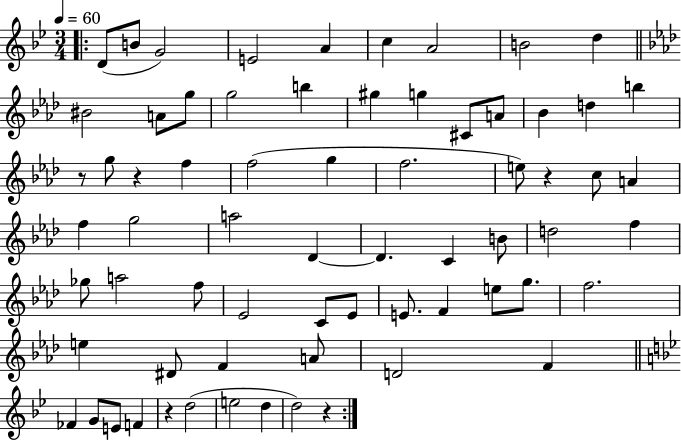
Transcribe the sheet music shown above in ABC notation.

X:1
T:
M:3/4
L:1/8
Q:1/4=60
K:Bb
|: (D =B G4) | =E4 A2 | c2 A4 | =B4 d2 ||
K:Ab
^B4 =A g | g4 =b2 | ^g2 =g2 ^C =A | B2 =d2 =b2 |
z g z2 f2 | (f4 g2 | f6 | =e) z2 c =A2 |
f2 g4 | =a4 D2- | D3 C2 =B | =d4 f2 |
_g =a4 f | E4 C E | =E3/2 F2 =e g3/2 | f6 |
=e2 ^D F2 =A | =D4 F2 ||
K:Gm
_F2 G =E =F2 | z2 (d4 | =e4 d2 | d4) z2 :|